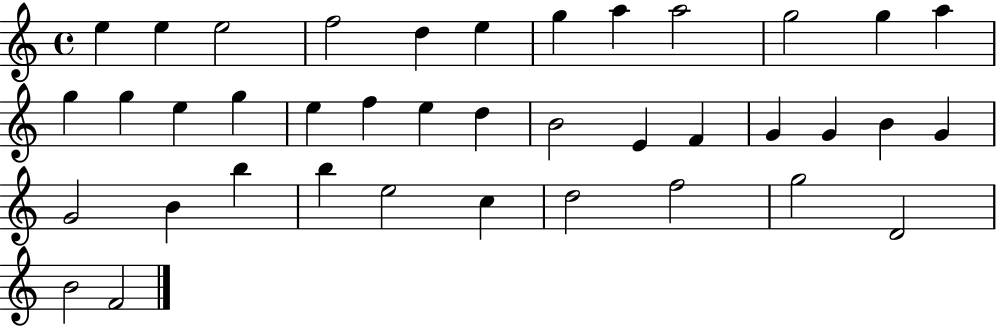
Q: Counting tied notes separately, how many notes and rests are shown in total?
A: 39